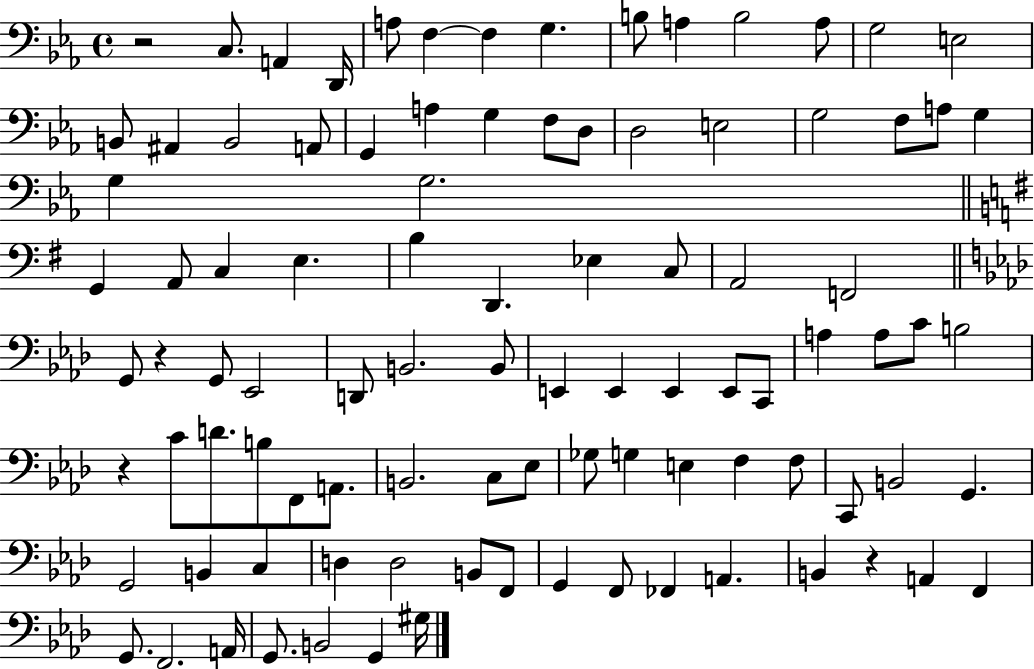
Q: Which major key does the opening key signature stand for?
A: Eb major